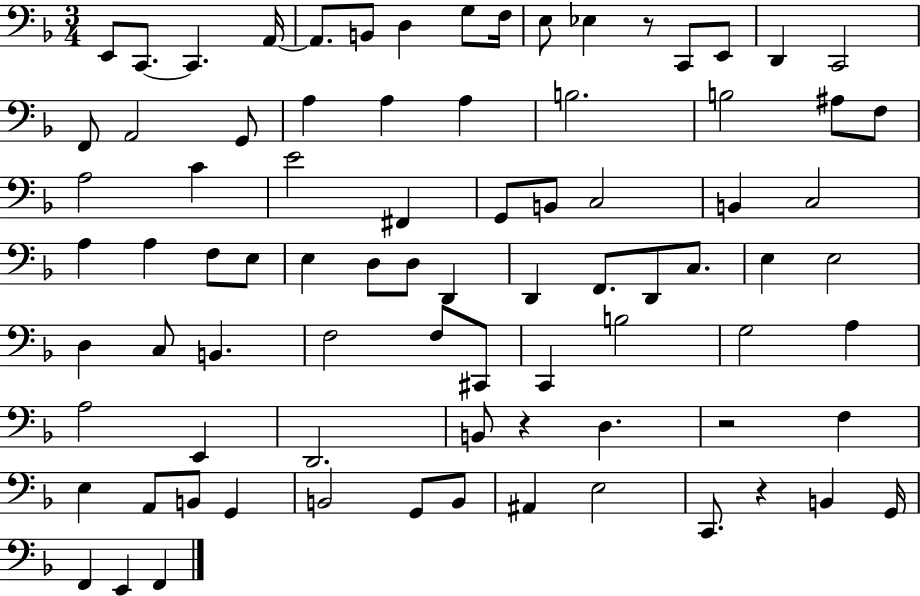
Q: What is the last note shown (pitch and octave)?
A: F2